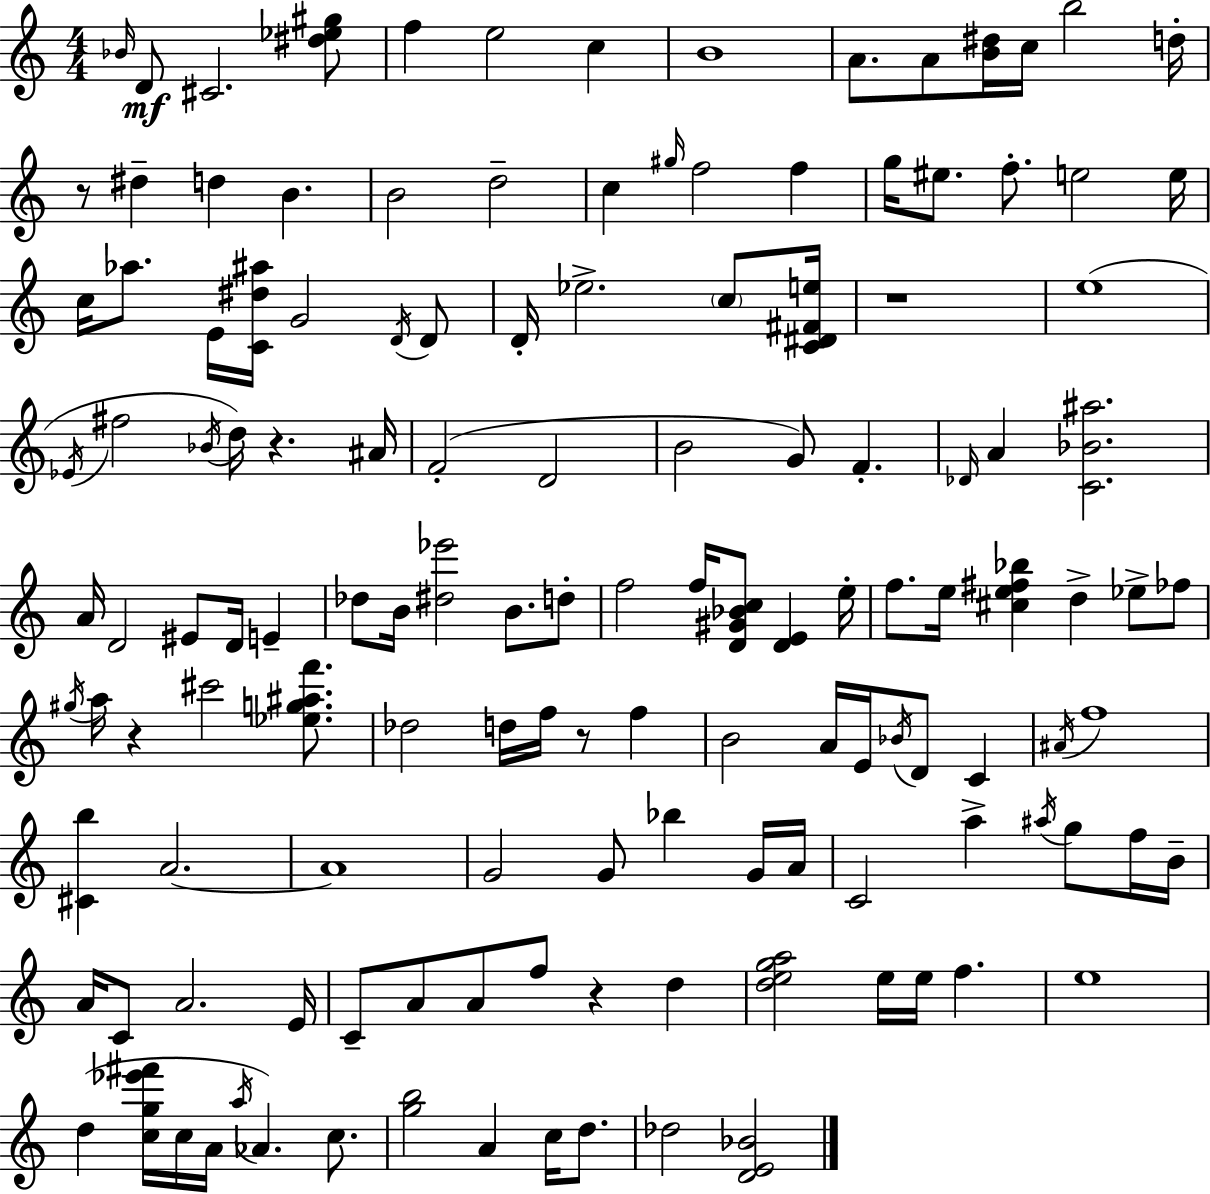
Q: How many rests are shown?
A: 6